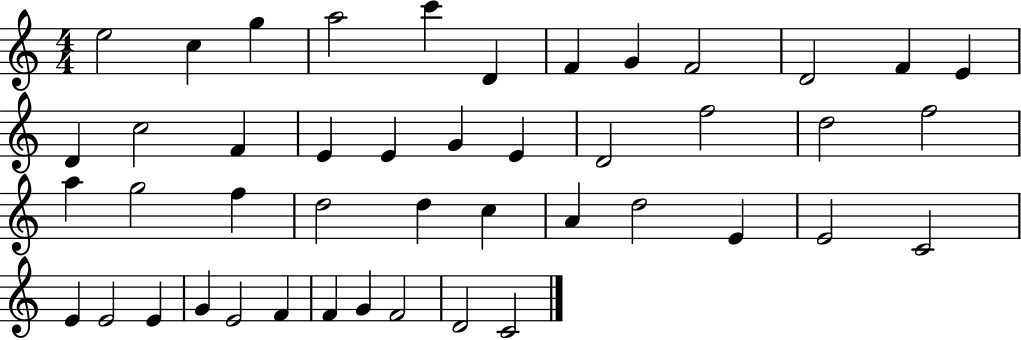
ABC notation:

X:1
T:
M:4/4
L:1/8
K:C
e4 c2 g2 | a4 c'2 D2 | F2 G2 F4 | D4 F2 E2 |
D2 c4 F2 | E2 E2 G2 E2 | D4 f4 | d4 f4 |
a2 g4 f2 | d4 d2 c2 | A2 d4 E2 | E4 C4 |
E2 E4 E2 | G2 E4 F2 | F2 G2 F4 | D4 C4 |]